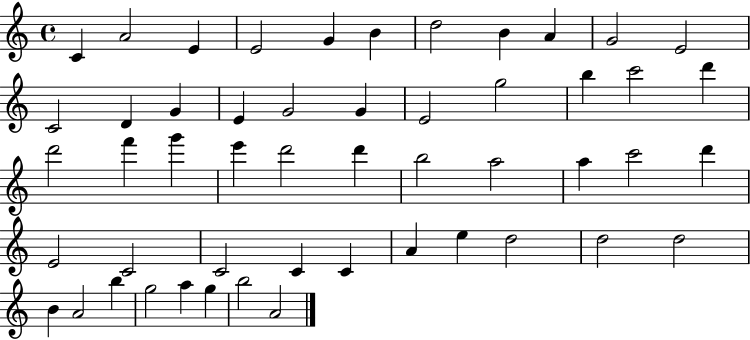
X:1
T:
M:C
L:1/8
K:C
C2 A4 E2 | E4 G2 B2 | d4 B2 A2 | G4 E4 |
C4 D2 G2 | E2 G4 G2 | E4 g4 | b2 c'4 d'2 |
d'4 f'2 g'2 | e'2 d'4 d'2 | b4 a4 | a2 c'4 d'2 |
E4 C4 | C4 C2 C2 | A2 e2 d4 | d4 d4 |
B2 A4 b2 | g4 a2 g2 | b4 A4 |]